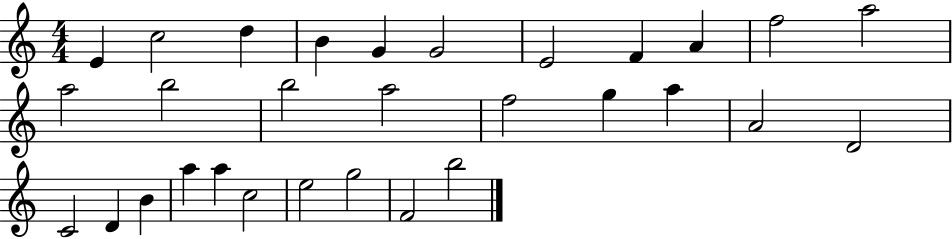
X:1
T:
M:4/4
L:1/8
K:C
E2 c4 d2 | B2 G2 G4 | E4 F2 A2 | f4 a4 |
a4 b4 | b4 a4 | f4 g2 a2 | A4 D4 |
C4 D2 B2 | a2 a2 c4 | e4 g4 | F4 b4 |]